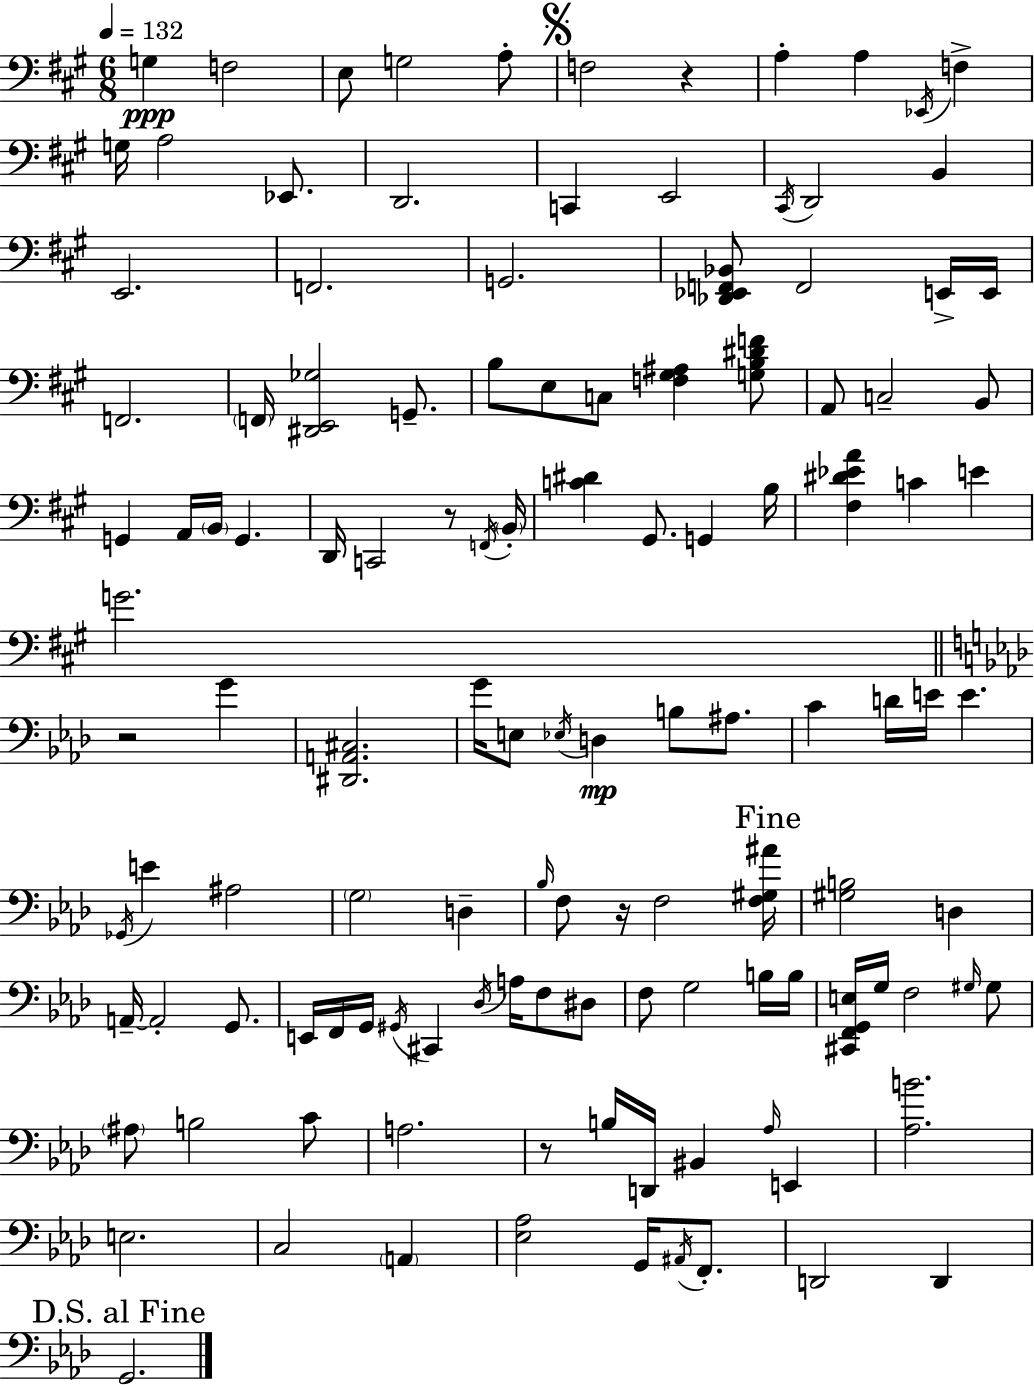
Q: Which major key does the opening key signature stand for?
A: A major